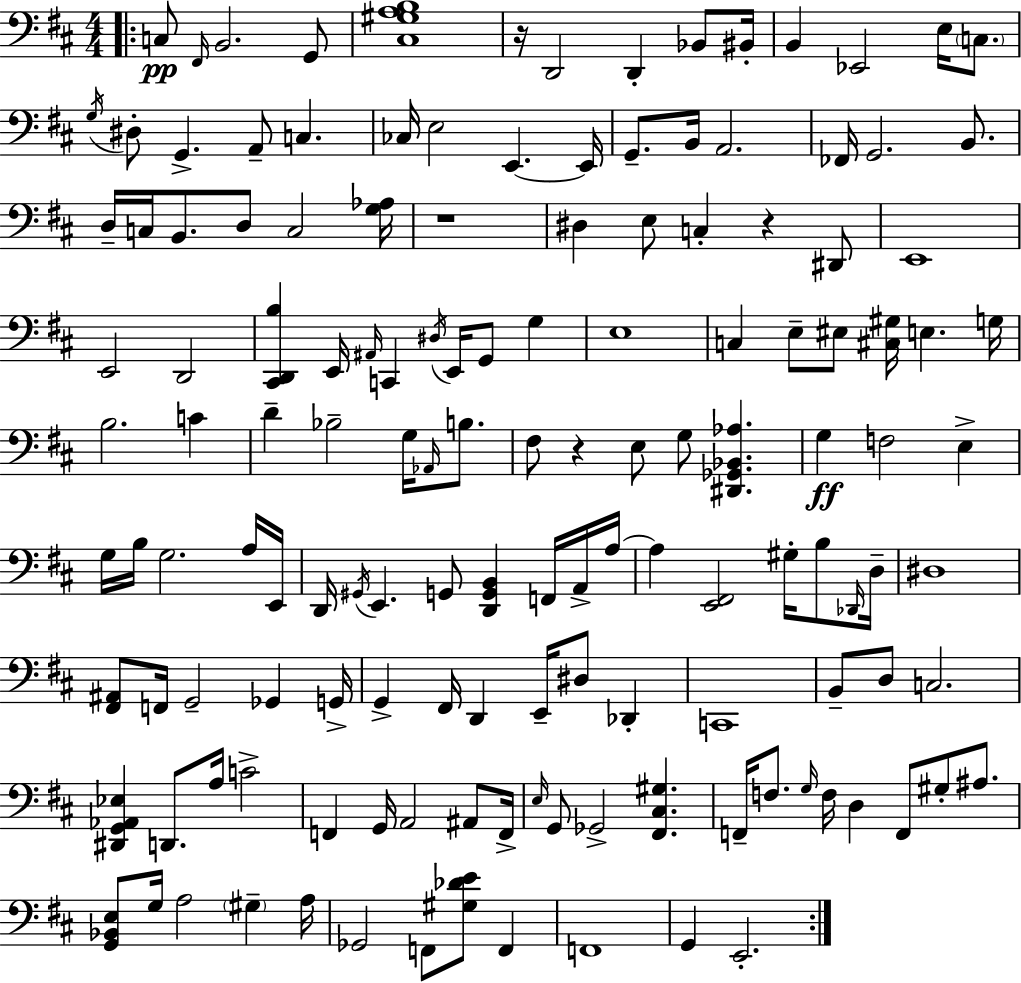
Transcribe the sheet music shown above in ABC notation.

X:1
T:
M:4/4
L:1/8
K:D clef=bass
|: !pp!=C, {F,,/2} B,,6 G,, | [C,^G,A,B,]8 | z/2 D,,4 .D,,2 _B,, .^B,,/2 | B,,2 _E,,4 =E,/2 =C,3/2 |
{/G,/2} .^D, !accent!G,,3 !tenuto!A,, =C,3 | _C,/2 E,4 E,,3- E,,/2 | !tenuto!G,,3/2 B,,/2 A,,6 | _F,,/2 G,,6 B,,3/2 |
!tenuto!D,/2 =C,/2 B,,3/2 D, =C,4 [G,_A,]/2 | z8 | ^D,2 E, .=C,2 z2 ^D,, | E,,8 |
E,,4 D,,4 | [C,,D,,B,]2 E,,/2 {^A,,/2} =C,,2 {/^D,/2} E,,/2 G,, G,2 | E,8 | =C,2 !tenuto!E, ^E, [^C,^G,]/2 =E,3 =G,/2 |
B,6 =C2 | !tenuto!D2 !tenuto!_B,4 G,/2 {_A,,/2} =B,3/2 | F, z2 E, G, [^D,,_G,,_B,,_A,]3 | !ff!G,2 =F,4 !accent!E,2 |
G,/2 B,/2 G,6 A,/2 E,,/2 | D,,/2 {/^G,,/2} E,,3 =G,, [D,,=G,,B,,]2 =F,,/2 !accent!A,,/2 A,/2- | A,2 [E,,F,,]4 .^G,/2 B, {_D,,/2} !tenuto!=D,/2 | ^D,8 |
[F,,^A,,] =F,,/2 !tenuto!G,,4 _G,,2 !accent!=G,,/2 | !accent!G,,2 F,,/2 D,,2 !tenuto!E,,/2 ^D, ._D,,2 | =C,,8 | !tenuto!B,, D, =C,6 |
[^D,,G,,_A,,_E,]2 =D,,3/2 =A,/2 !accent!=C4 | =F,,2 G,,/2 A,,4 ^A,, !accent!=F,,/2 | {E,/2} G,, !accent!_G,,4 [F,,C,^G,]3 | !tenuto!=F,,/2 =F,3/2 {G,/2} =F,/2 D,2 =F,, .^G, ^A,3/2 |
[G,,_B,,E,] G,/2 A,4 !tenuto!^G,2 A,/2 | _G,,4 =F,, [^G,_DE] =F,,2 | =F,,8 | G,,2 .E,,6 :|